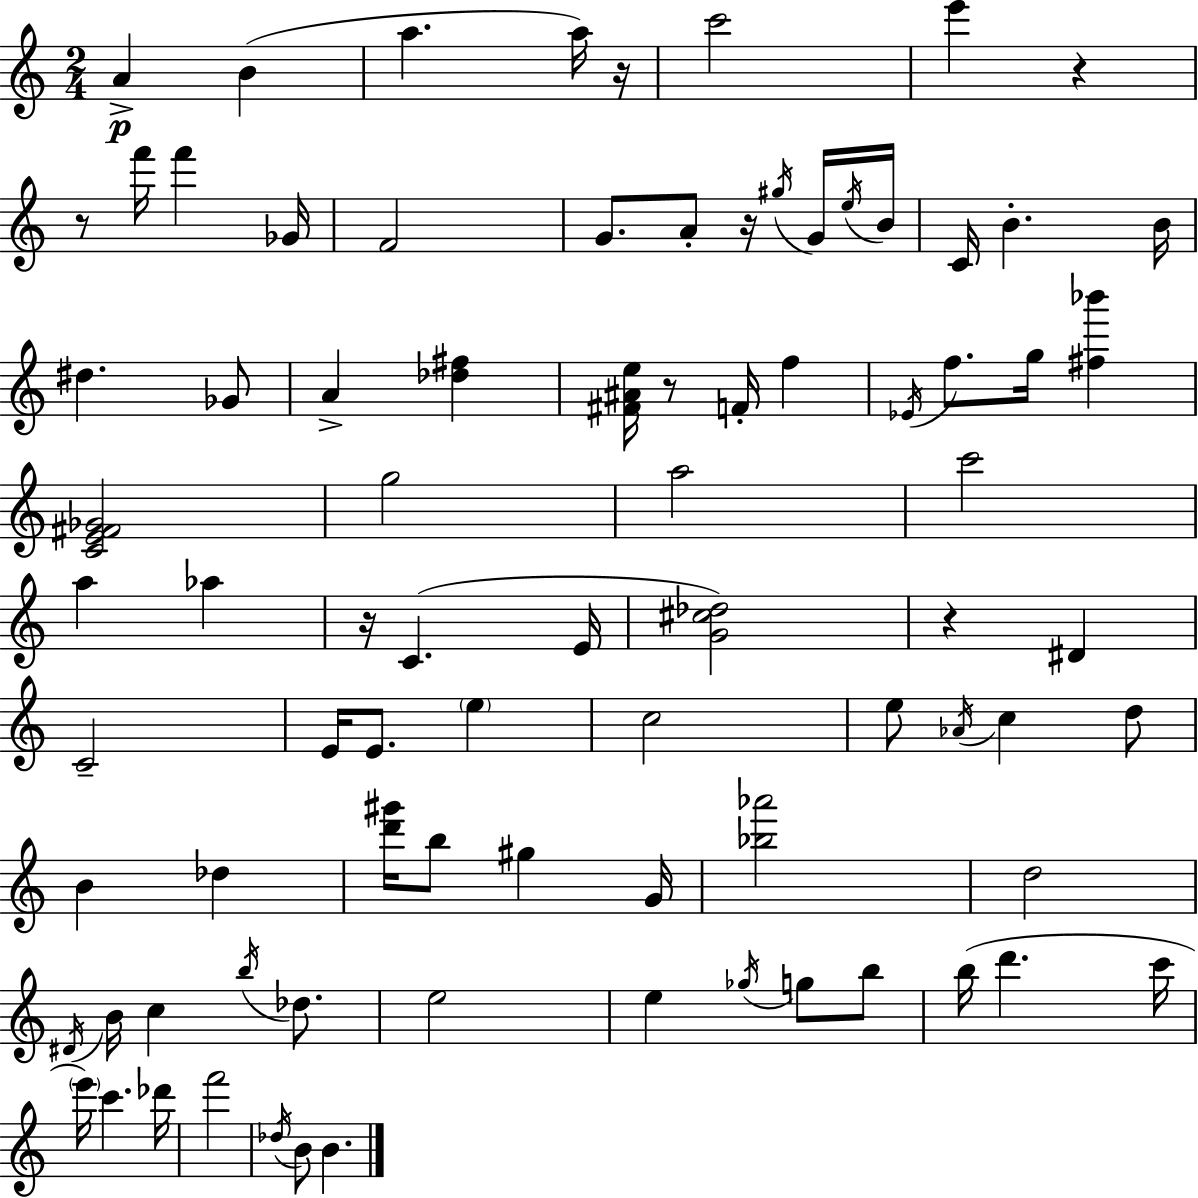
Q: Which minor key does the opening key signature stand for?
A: A minor